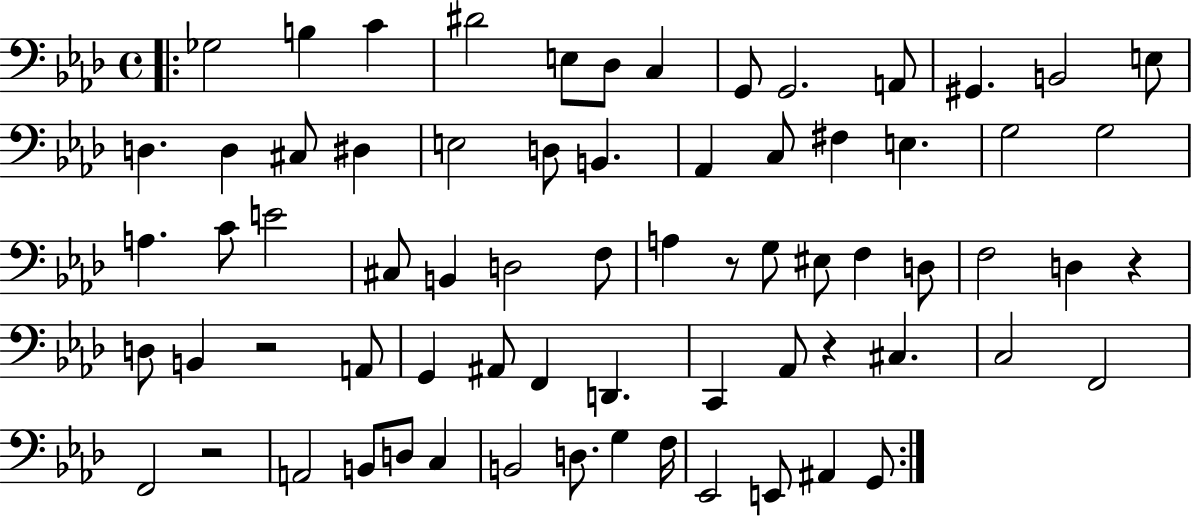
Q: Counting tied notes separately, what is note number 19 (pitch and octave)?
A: D3